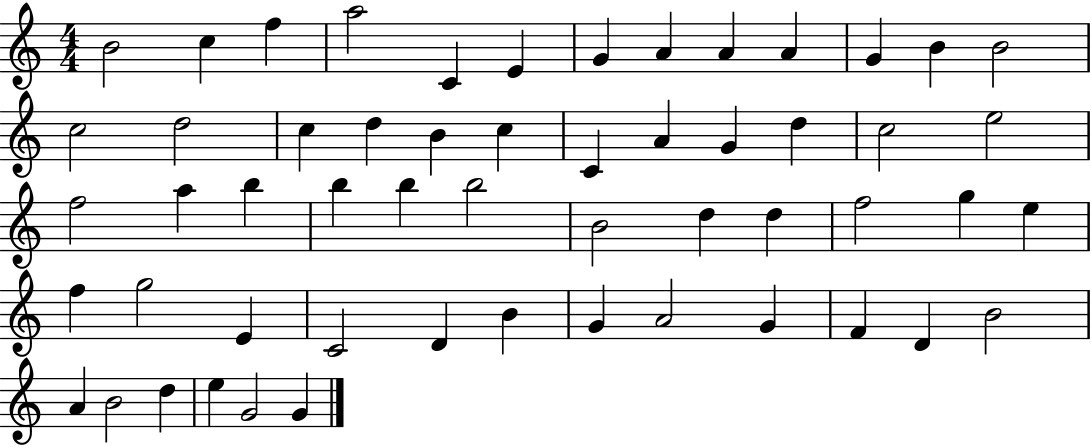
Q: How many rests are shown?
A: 0